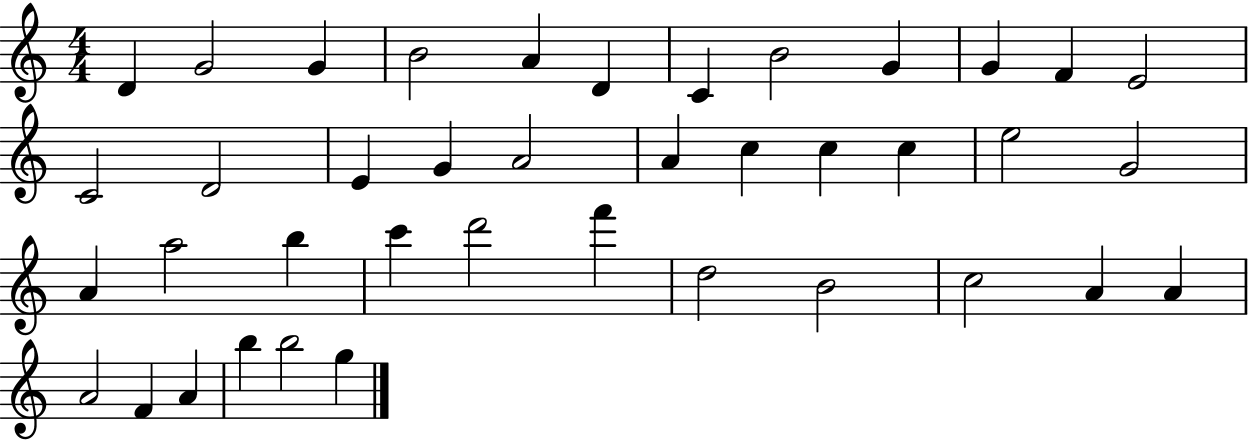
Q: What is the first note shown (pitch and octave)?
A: D4